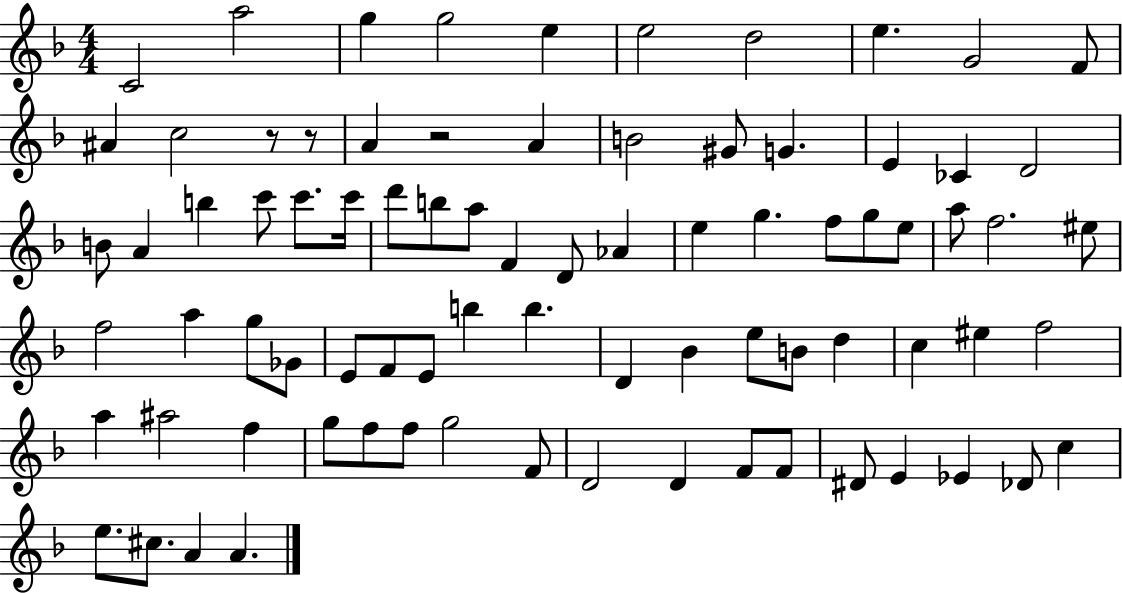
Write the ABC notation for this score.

X:1
T:
M:4/4
L:1/8
K:F
C4 a4 | g2 g4 e2 | e4 d4 | e3 G4 F |
^A2 c4 z z | A2 z4 A2 | =B4 ^G =G3 | E2 _C2 D4 |
=B A2 =b2 c' c'3/2 c'/2 | d' =b a F2 D _A2 | e2 g3 f g e | a f6 ^e |
f4 a2 g _G | E F E =b2 =b3 | D2 B2 e =B d2 | c2 ^e2 f4 |
a2 ^a4 f2 | g f f g4 F | D4 D2 F F | ^D E2 _E2 _D c2 |
e3/2 ^c3/2 A2 A3 |]